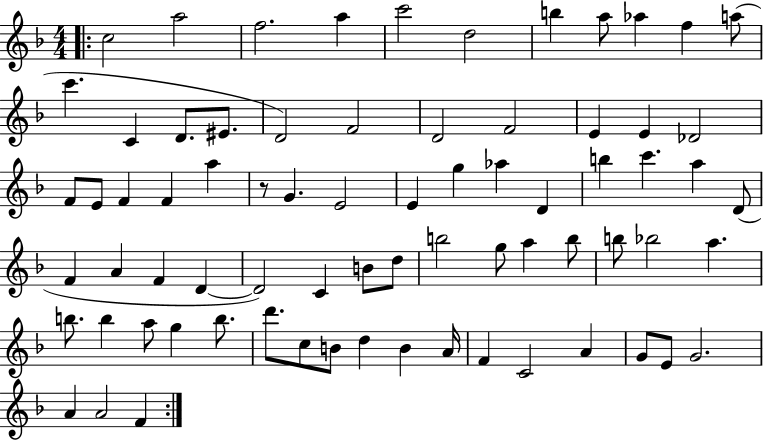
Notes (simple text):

C5/h A5/h F5/h. A5/q C6/h D5/h B5/q A5/e Ab5/q F5/q A5/e C6/q. C4/q D4/e. E#4/e. D4/h F4/h D4/h F4/h E4/q E4/q Db4/h F4/e E4/e F4/q F4/q A5/q R/e G4/q. E4/h E4/q G5/q Ab5/q D4/q B5/q C6/q. A5/q D4/e F4/q A4/q F4/q D4/q D4/h C4/q B4/e D5/e B5/h G5/e A5/q B5/e B5/e Bb5/h A5/q. B5/e. B5/q A5/e G5/q B5/e. D6/e. C5/e B4/e D5/q B4/q A4/s F4/q C4/h A4/q G4/e E4/e G4/h. A4/q A4/h F4/q